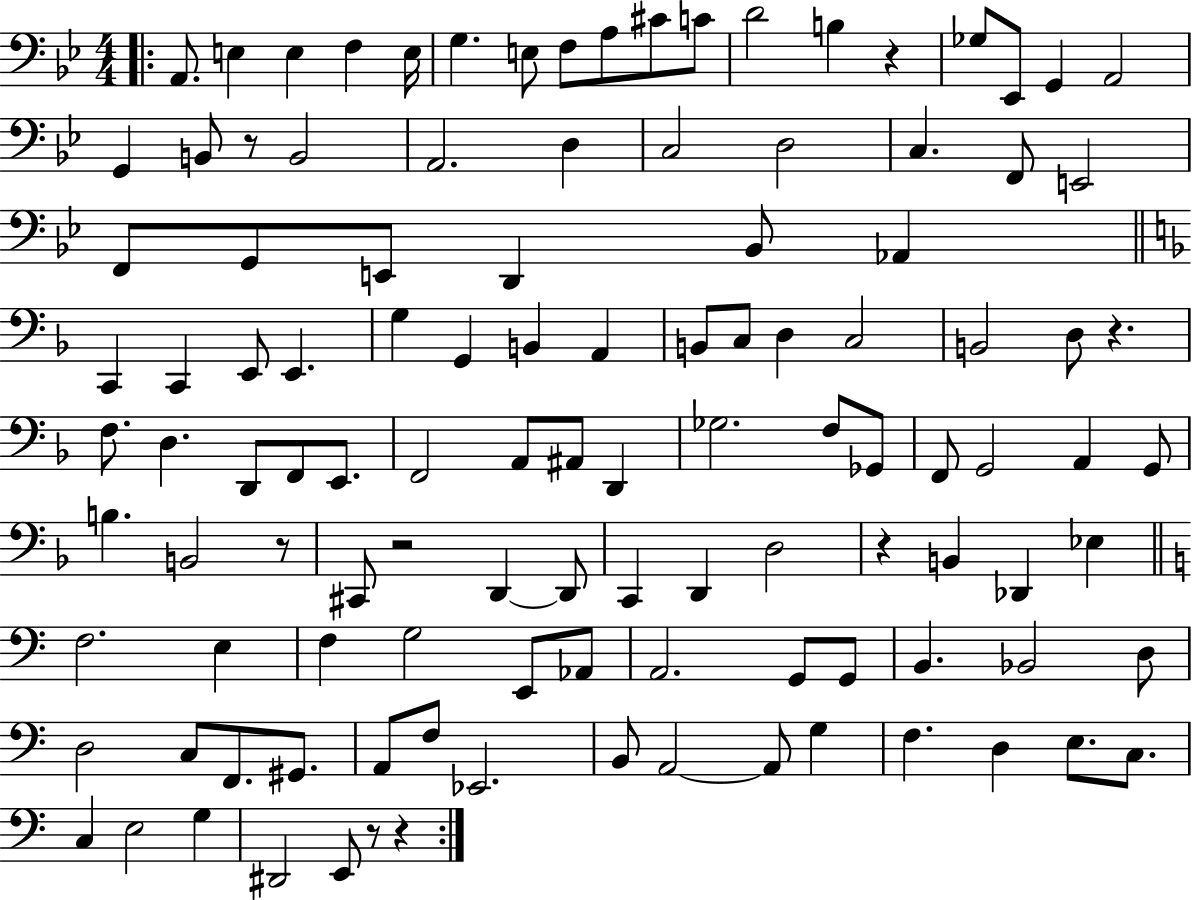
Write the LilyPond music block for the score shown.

{
  \clef bass
  \numericTimeSignature
  \time 4/4
  \key bes \major
  \repeat volta 2 { \bar ".|:" a,8. e4 e4 f4 e16 | g4. e8 f8 a8 cis'8 c'8 | d'2 b4 r4 | ges8 ees,8 g,4 a,2 | \break g,4 b,8 r8 b,2 | a,2. d4 | c2 d2 | c4. f,8 e,2 | \break f,8 g,8 e,8 d,4 bes,8 aes,4 | \bar "||" \break \key d \minor c,4 c,4 e,8 e,4. | g4 g,4 b,4 a,4 | b,8 c8 d4 c2 | b,2 d8 r4. | \break f8. d4. d,8 f,8 e,8. | f,2 a,8 ais,8 d,4 | ges2. f8 ges,8 | f,8 g,2 a,4 g,8 | \break b4. b,2 r8 | cis,8 r2 d,4~ d,8 | c,4 d,4 d2 | r4 b,4 des,4 ees4 | \break \bar "||" \break \key c \major f2. e4 | f4 g2 e,8 aes,8 | a,2. g,8 g,8 | b,4. bes,2 d8 | \break d2 c8 f,8. gis,8. | a,8 f8 ees,2. | b,8 a,2~ a,8 g4 | f4. d4 e8. c8. | \break c4 e2 g4 | dis,2 e,8 r8 r4 | }
}